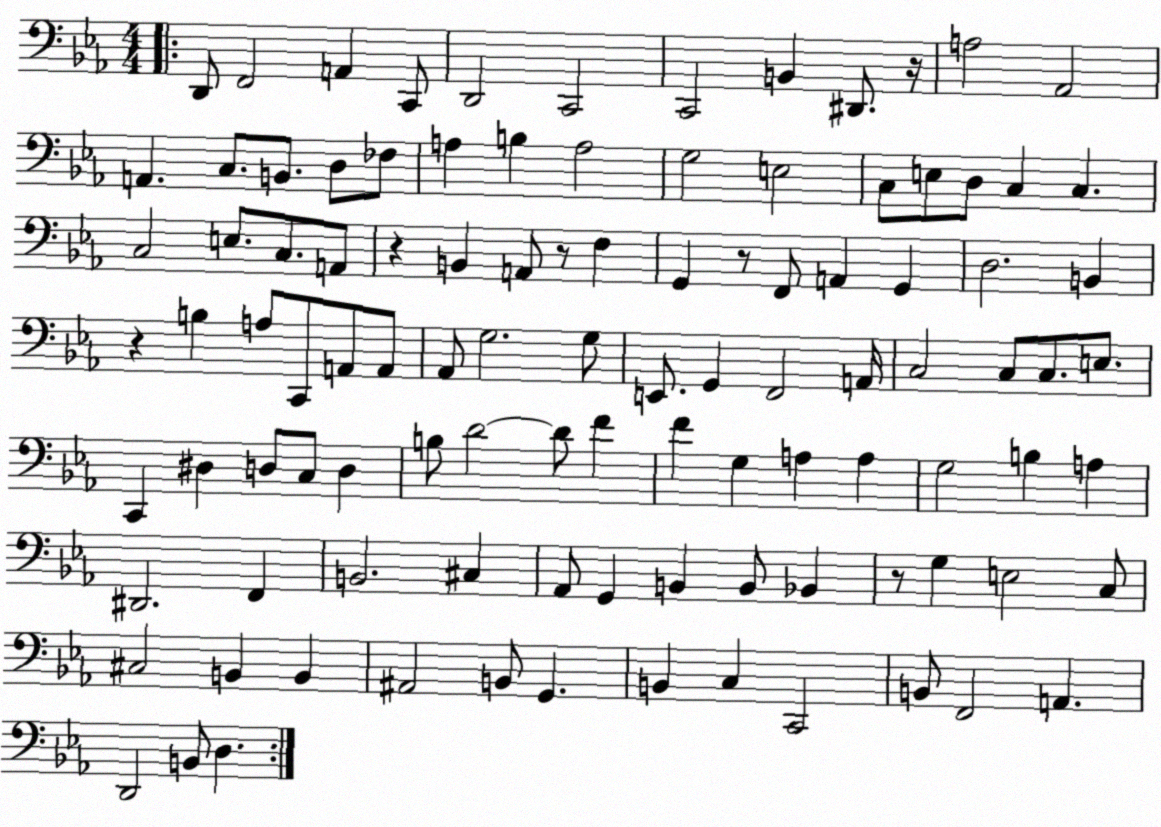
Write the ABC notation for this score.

X:1
T:
M:4/4
L:1/8
K:Eb clef=bass
|: D,, F,,4 =A,,2 C,, | D,,4 C,,4 | C,,4 =B,,2 ^D,,3/2 z/2 | =A,4 _A,,4 |
=A,,3 C,3/2 =B,,3/2 D, _F, | =A,2 =B,2 =A,4 | G,4 =E,4 | C, =E, D, C,2 C,3 |
C,4 =E,3/2 C,3/2 =A,, | z2 =B,,2 =A,, z F,2 | G,,2 z F,, =A,,2 G,,2 | D,6 =B,,2 |
z2 =B,2 =A, C,, =A,, =A,, | A,, G,6 G, | =E,,3/2 G,,2 F,,4 =A,,/2 | C,4 C, C,3/2 =E,3/2 |
C,,2 ^D,2 =D, C, =D,2 | =B, D4- D F2 | F2 G,2 =A,2 =A,2 | G,4 =B,2 =A,2 |
^D,,6 F,,2 | =B,,6 ^C,2 | A,, G,,2 =B,,2 =B,, _B,,2 | z G,2 =E,4 C, |
^C,4 =B,,2 =B,,2 | ^A,,4 =B,, G,,3 | =B,,2 C,2 C,,4 | =B,, F,,4 =A,,3 |
D,,4 =B,, D,3 :|